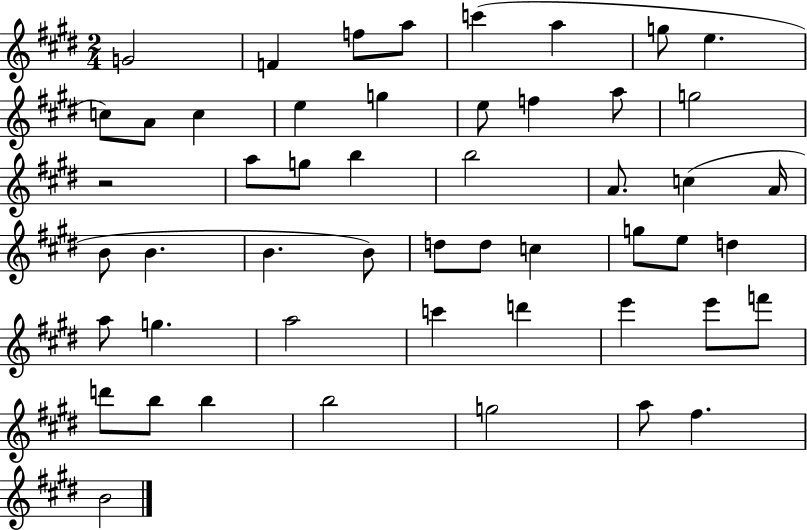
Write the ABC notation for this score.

X:1
T:
M:2/4
L:1/8
K:E
=G4 | =F2 =f a | (=c'2 a2 | =g e3 |
=c) A =c2 | e2 =g2 | e =f2 a | =g4 |
z4 | a =g b2 | b4 | A3/2 (=c2 A/2 |
B B3 | B3 B) | =d =d =c2 | =g e =d2 |
a =g3 | a4 | =c'2 =d'2 | e'2 e' =f' |
=d' b b2 | b4 | =g4 | a f3 |
B4 |]